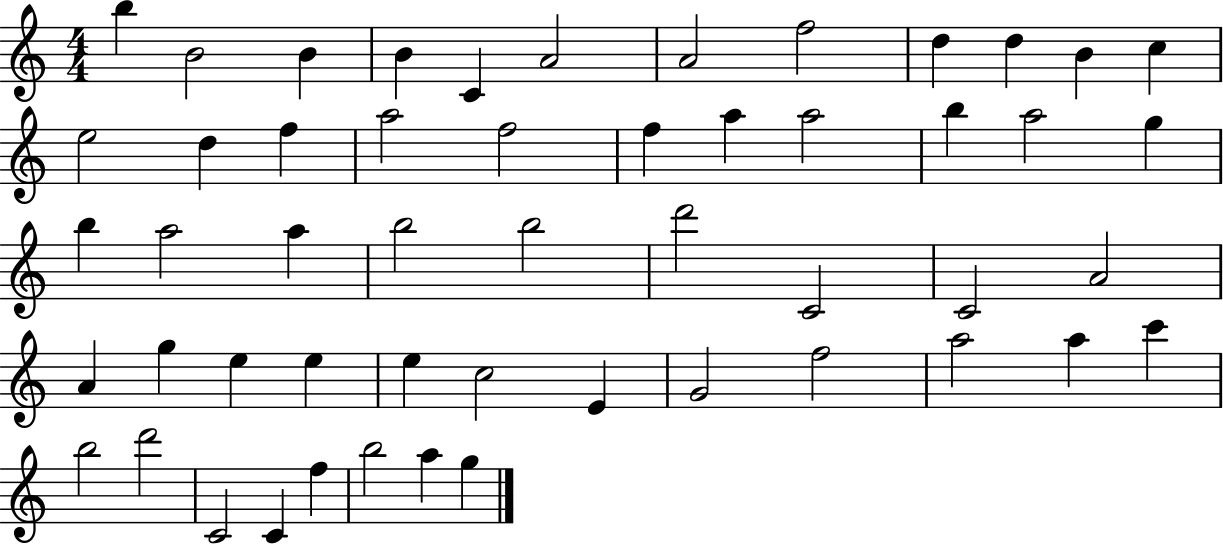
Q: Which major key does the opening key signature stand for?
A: C major